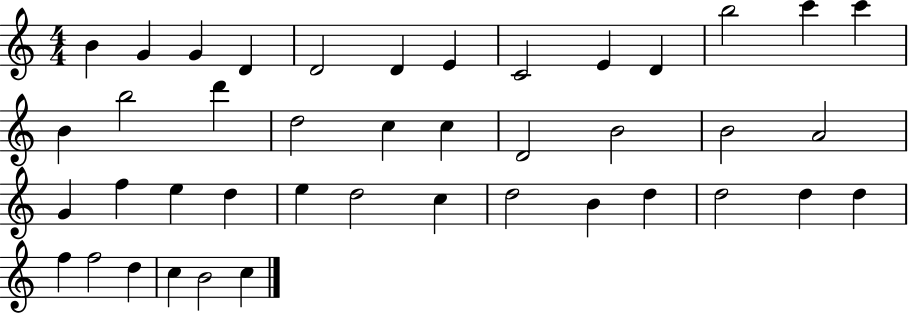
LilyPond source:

{
  \clef treble
  \numericTimeSignature
  \time 4/4
  \key c \major
  b'4 g'4 g'4 d'4 | d'2 d'4 e'4 | c'2 e'4 d'4 | b''2 c'''4 c'''4 | \break b'4 b''2 d'''4 | d''2 c''4 c''4 | d'2 b'2 | b'2 a'2 | \break g'4 f''4 e''4 d''4 | e''4 d''2 c''4 | d''2 b'4 d''4 | d''2 d''4 d''4 | \break f''4 f''2 d''4 | c''4 b'2 c''4 | \bar "|."
}